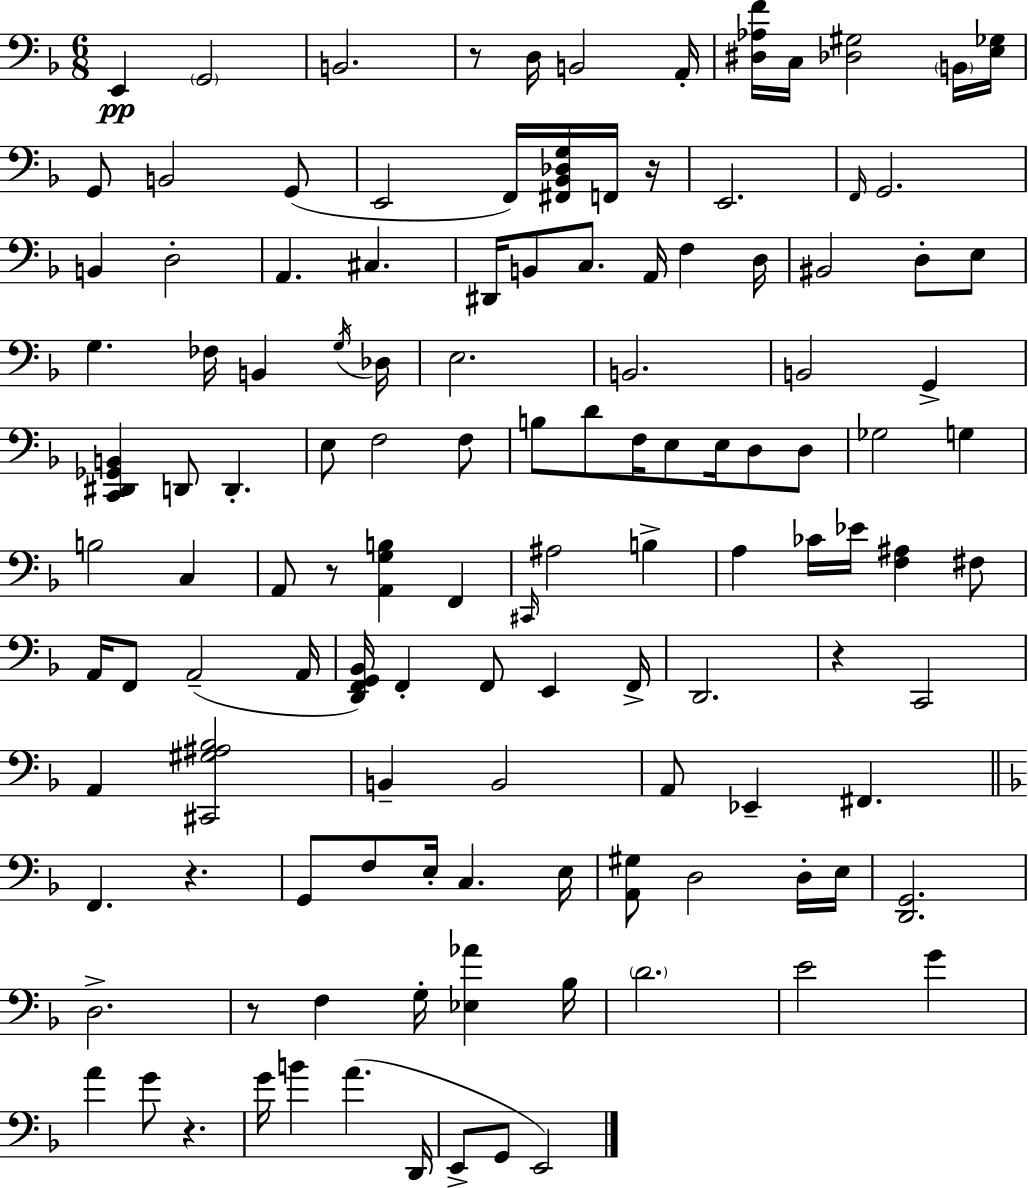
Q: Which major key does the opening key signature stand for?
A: F major